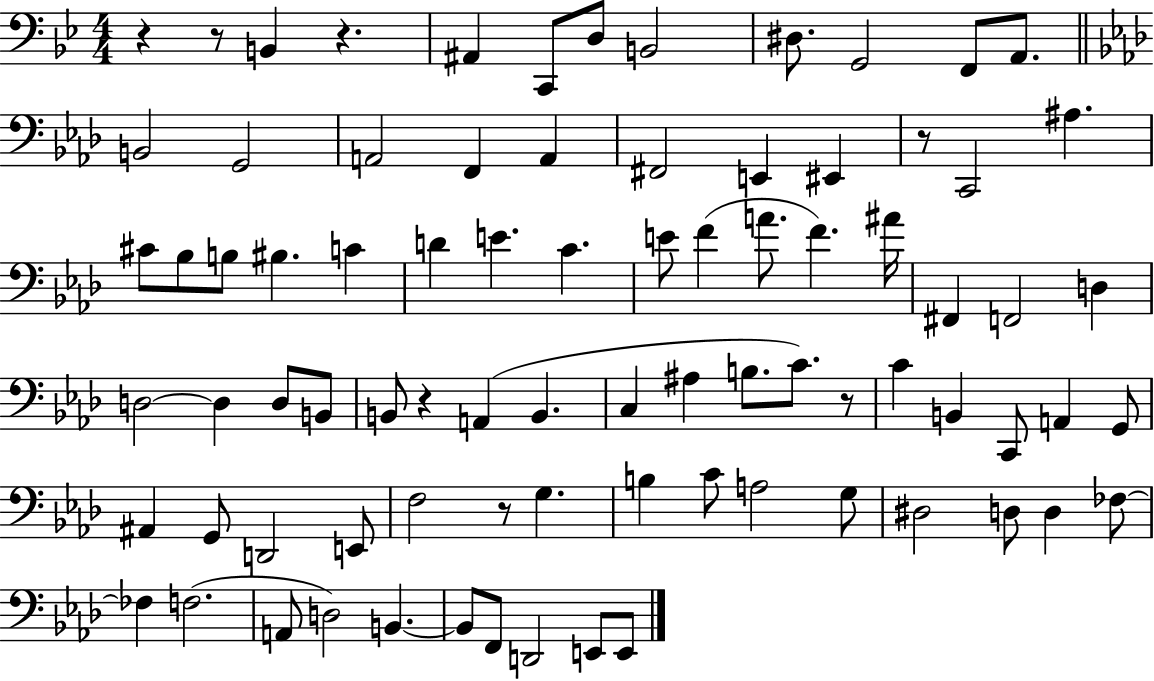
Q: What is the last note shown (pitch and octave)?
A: E2